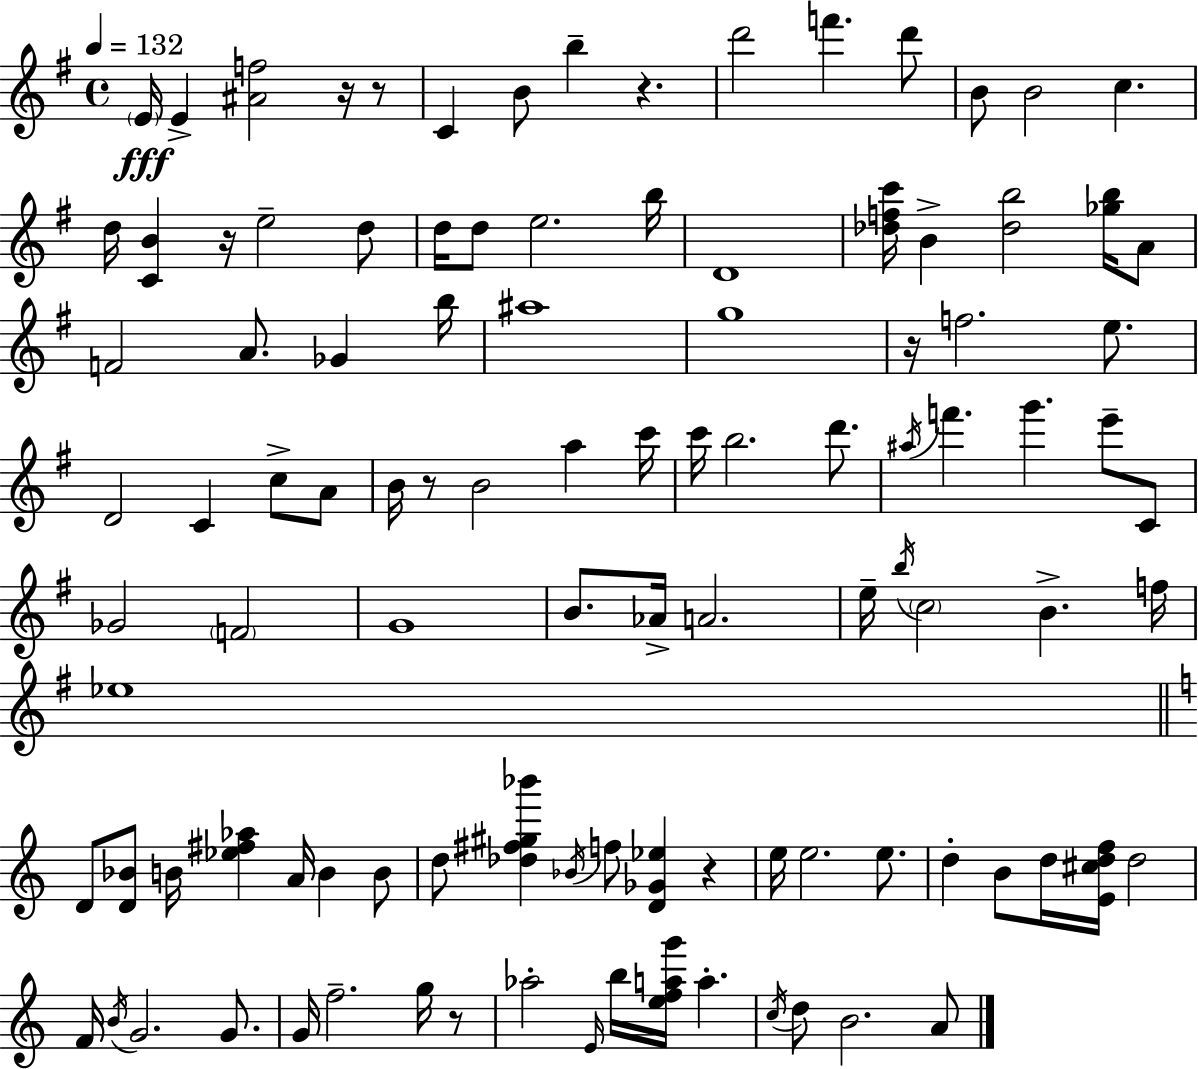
E4/s E4/q [A#4,F5]/h R/s R/e C4/q B4/e B5/q R/q. D6/h F6/q. D6/e B4/e B4/h C5/q. D5/s [C4,B4]/q R/s E5/h D5/e D5/s D5/e E5/h. B5/s D4/w [Db5,F5,C6]/s B4/q [Db5,B5]/h [Gb5,B5]/s A4/e F4/h A4/e. Gb4/q B5/s A#5/w G5/w R/s F5/h. E5/e. D4/h C4/q C5/e A4/e B4/s R/e B4/h A5/q C6/s C6/s B5/h. D6/e. {A#5/s} F6/q. G6/q. E6/e C4/e Gb4/h F4/h G4/w B4/e. Ab4/s A4/h. E5/s {B5/s} C5/h B4/q. F5/s Eb5/w D4/e [D4,Bb4]/e B4/s [Eb5,F#5,Ab5]/q A4/s B4/q B4/e D5/e [Db5,F#5,G#5,Bb6]/q {Bb4/s} F5/e [D4,Gb4,Eb5]/q R/q E5/s E5/h. E5/e. D5/q B4/e D5/s [E4,C#5,D5,F5]/s D5/h F4/s {B4/s} G4/h. G4/e. G4/s F5/h. G5/s R/e Ab5/h {E4/s} B5/s [E5,F5,A5,G6]/s A5/q. {C5/s} D5/e B4/h. A4/e